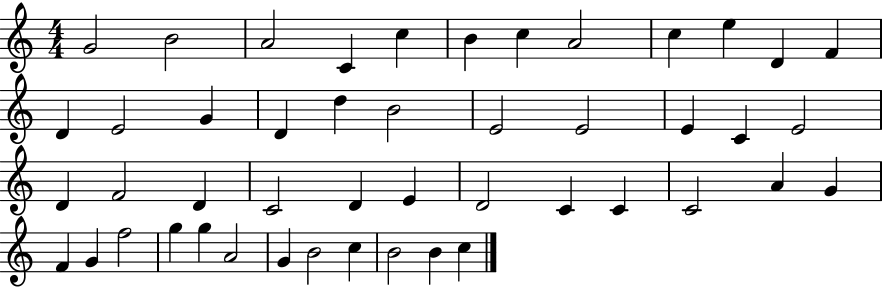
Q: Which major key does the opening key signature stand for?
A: C major